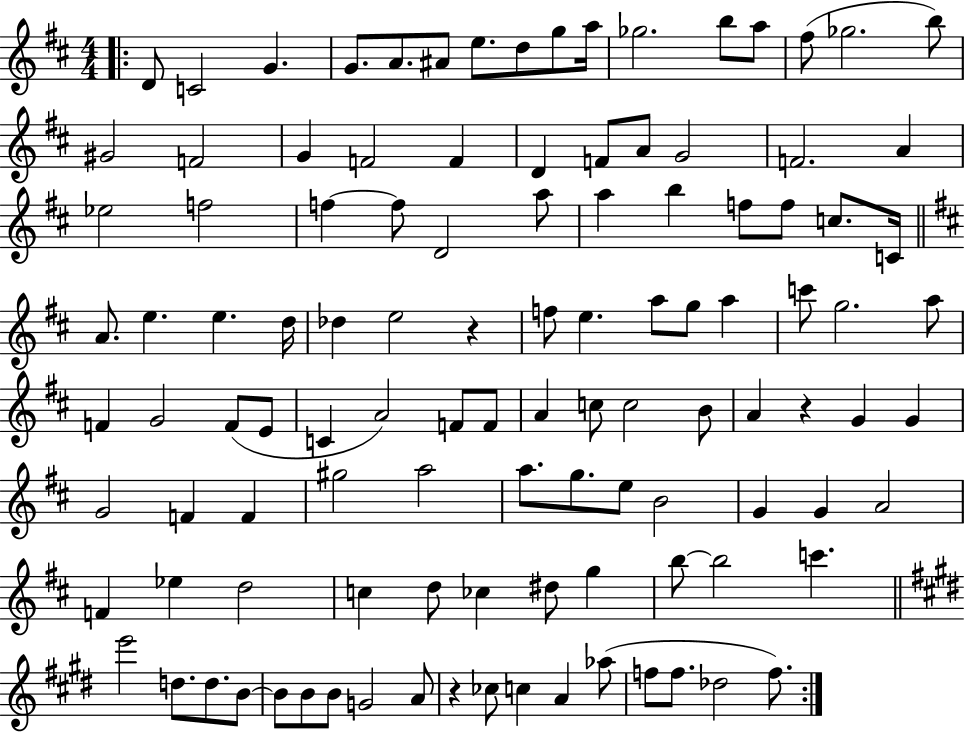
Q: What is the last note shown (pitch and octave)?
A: F5